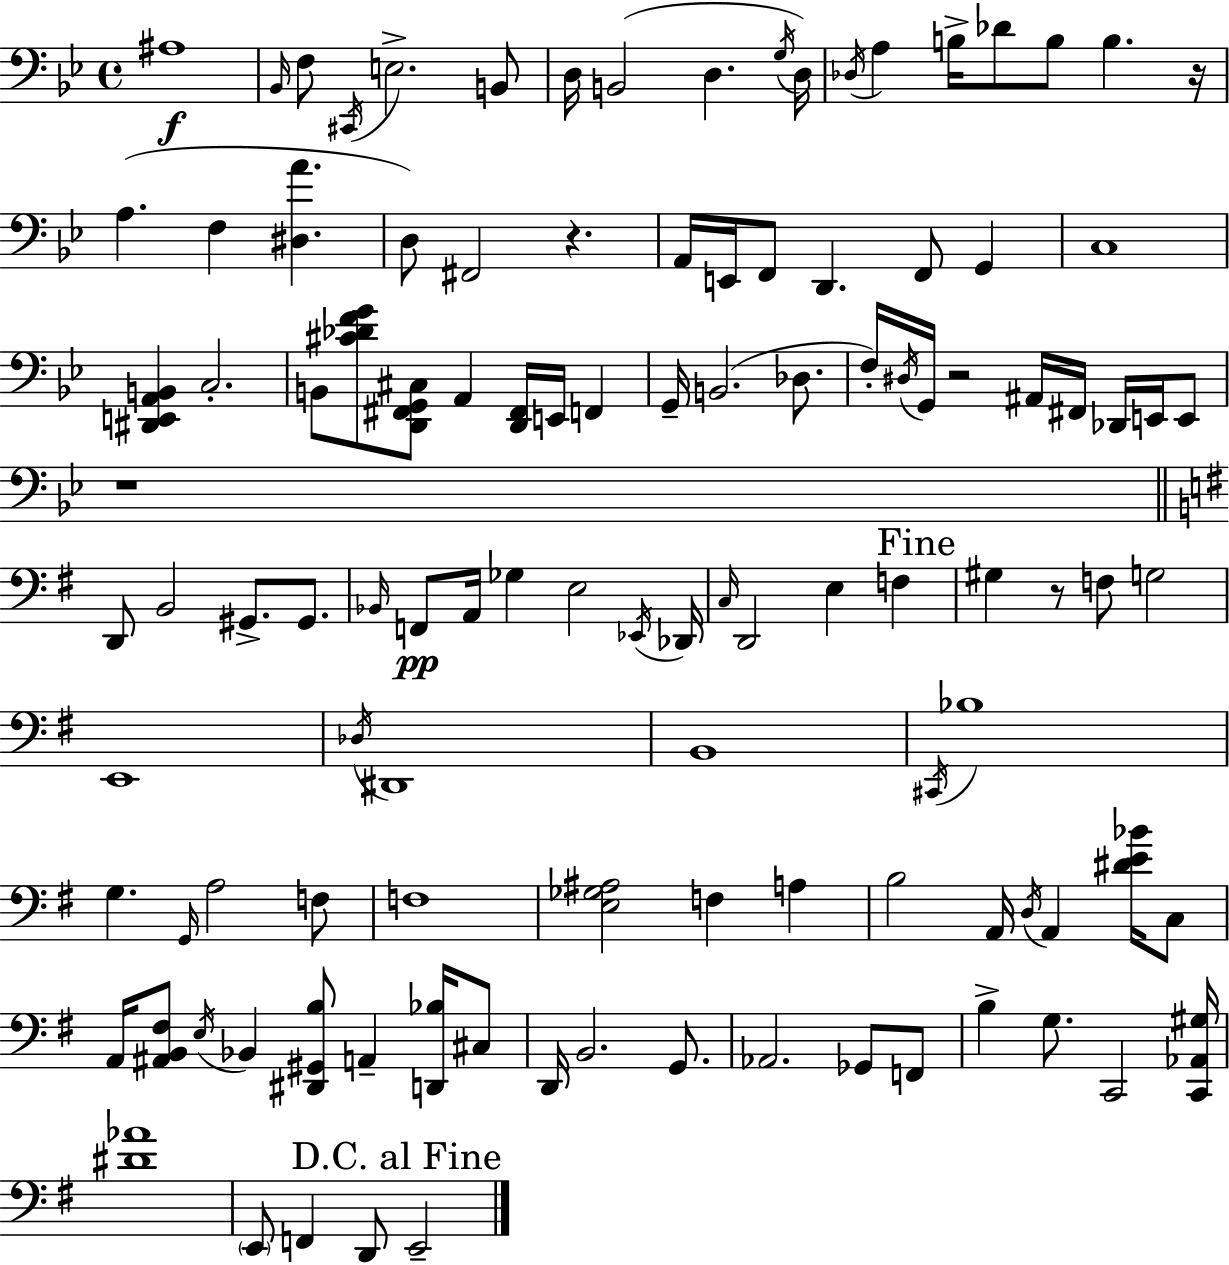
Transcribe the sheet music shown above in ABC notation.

X:1
T:
M:C
L:1/8
K:Gm clef=bass
!f!^A,8 | {B,,/2} F, {/^C,,/2} !accent!=E,6 =B,, | D,/2 (=B,,4 D,3 {/G,/2} D,/2) | {/_D,/2} A,2 !accent!=B,/2 _D =B, =B,3 z/2 |
(A,3 F,2 [^D,A]3 | D,) ^F,,4 z3 | A,,/2 =E,,/2 F,, D,,3 F,, G,,2 | C,8 |
[^D,,=E,,A,,=B,,]2 .C,6 | =B,, [^C_DFG] [=D,,^F,,G,,^C,] A,,2 [=D,,^F,,]/2 =E,,/2 =F,,2 | !tenuto!G,,/2 (=B,,6 _D,3/2 | .F,/2) {/^D,/2} G,,/2 z4 ^A,,/2 ^F,,/2 _D,,/2 =E,,/2 =E,, |
z8 ||
K:G clef=bass
D,, B,,4 !accent!^G,,3/2 ^G,,3/2 | {_B,,/2} !pp!=F,, A,,/2 _G,2 E,4 {/_E,,/2} _D,,/2 | {C,/2} D,,4 E,2 =F,2 "^Fine"| ^G,2 z =F, =G,4 |
E,,8 | {/_D,/2} ^D,,8 | B,,8 | {/^C,,/2} _B,8 |
G,3 {G,,/2} A,4 =F, | =F,8 | [E,_G,^A,]4 =F,2 =A,2 | B,4 A,,/2 {/D,/2} A,,2 [^DE_B]/2 C, |
A,,/2 [^A,,B,,F,] {/E,/2} _B,,2 [^D,,^G,,=B,] !tenuto!=A,,2 [=D,,_B,]/2 ^C, | D,,/2 B,,6 G,,3/2 | _A,,6 _G,, =F,, | !accent!B,2 G,3/2 C,,4 [C,,_A,,^G,]/2 |
[^D_A]8 | E,, =F,,2 D,, !tenuto!E,,4 "^D.C. al Fine"|]